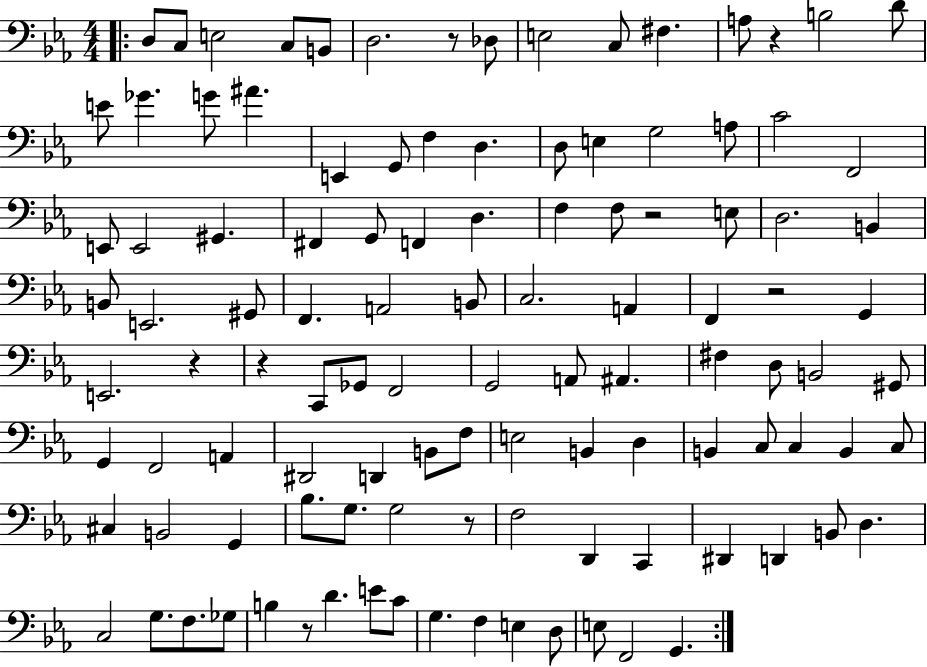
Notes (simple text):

D3/e C3/e E3/h C3/e B2/e D3/h. R/e Db3/e E3/h C3/e F#3/q. A3/e R/q B3/h D4/e E4/e Gb4/q. G4/e A#4/q. E2/q G2/e F3/q D3/q. D3/e E3/q G3/h A3/e C4/h F2/h E2/e E2/h G#2/q. F#2/q G2/e F2/q D3/q. F3/q F3/e R/h E3/e D3/h. B2/q B2/e E2/h. G#2/e F2/q. A2/h B2/e C3/h. A2/q F2/q R/h G2/q E2/h. R/q R/q C2/e Gb2/e F2/h G2/h A2/e A#2/q. F#3/q D3/e B2/h G#2/e G2/q F2/h A2/q D#2/h D2/q B2/e F3/e E3/h B2/q D3/q B2/q C3/e C3/q B2/q C3/e C#3/q B2/h G2/q Bb3/e. G3/e. G3/h R/e F3/h D2/q C2/q D#2/q D2/q B2/e D3/q. C3/h G3/e. F3/e. Gb3/e B3/q R/e D4/q. E4/e C4/e G3/q. F3/q E3/q D3/e E3/e F2/h G2/q.